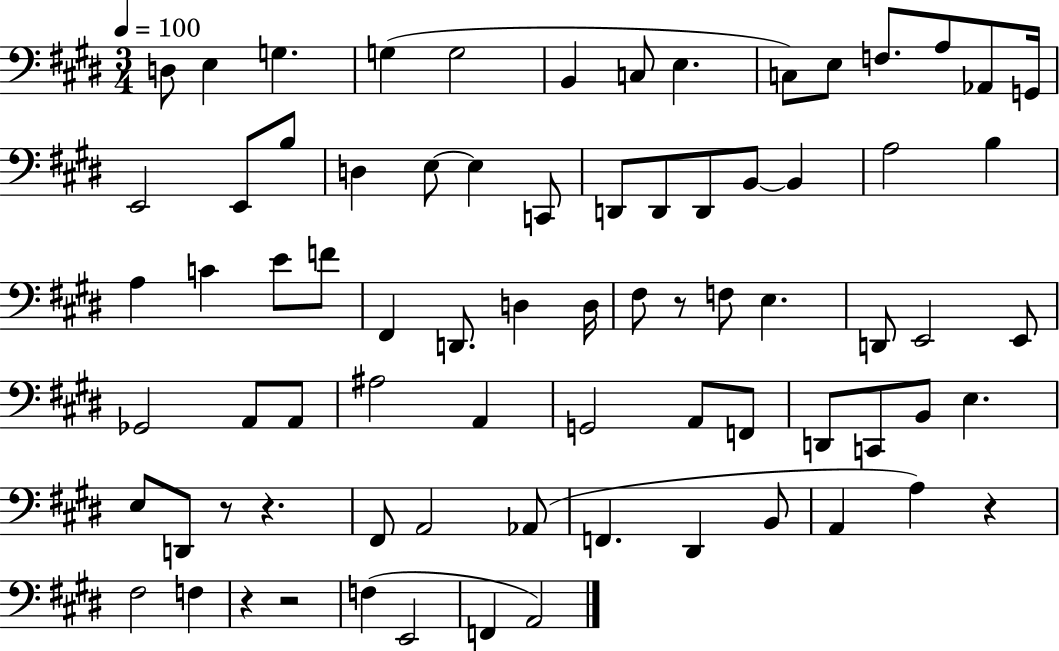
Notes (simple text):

D3/e E3/q G3/q. G3/q G3/h B2/q C3/e E3/q. C3/e E3/e F3/e. A3/e Ab2/e G2/s E2/h E2/e B3/e D3/q E3/e E3/q C2/e D2/e D2/e D2/e B2/e B2/q A3/h B3/q A3/q C4/q E4/e F4/e F#2/q D2/e. D3/q D3/s F#3/e R/e F3/e E3/q. D2/e E2/h E2/e Gb2/h A2/e A2/e A#3/h A2/q G2/h A2/e F2/e D2/e C2/e B2/e E3/q. E3/e D2/e R/e R/q. F#2/e A2/h Ab2/e F2/q. D#2/q B2/e A2/q A3/q R/q F#3/h F3/q R/q R/h F3/q E2/h F2/q A2/h